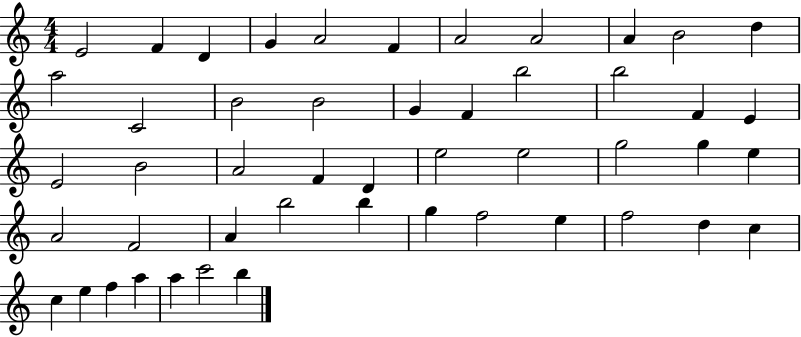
X:1
T:
M:4/4
L:1/8
K:C
E4 F2 D2 | G2 A4 F2 | A4 A4 | A2 B4 d2 |
a4 C4 | B4 B4 | G2 F2 b4 | b4 F2 E2 |
E4 B4 | A4 F2 D2 | e4 e4 | g4 g2 e2 |
A4 F4 | A2 b4 b2 | g2 f4 e2 | f4 d2 c2 |
c2 e2 f2 a2 | a2 c'4 b2 |]